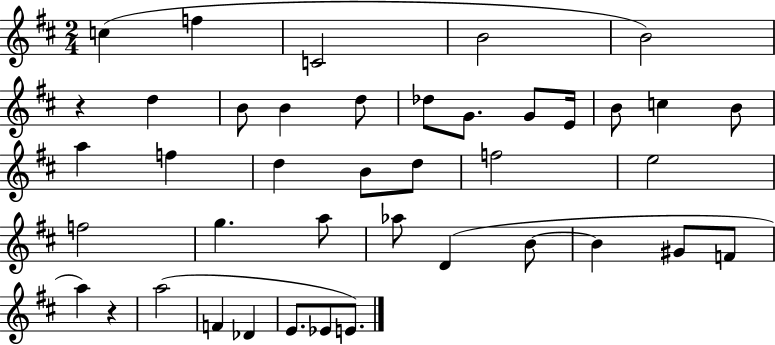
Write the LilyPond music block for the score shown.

{
  \clef treble
  \numericTimeSignature
  \time 2/4
  \key d \major
  c''4( f''4 | c'2 | b'2 | b'2) | \break r4 d''4 | b'8 b'4 d''8 | des''8 g'8. g'8 e'16 | b'8 c''4 b'8 | \break a''4 f''4 | d''4 b'8 d''8 | f''2 | e''2 | \break f''2 | g''4. a''8 | aes''8 d'4( b'8~ | b'4 gis'8 f'8 | \break a''4) r4 | a''2( | f'4 des'4 | e'8. ees'8 e'8.) | \break \bar "|."
}